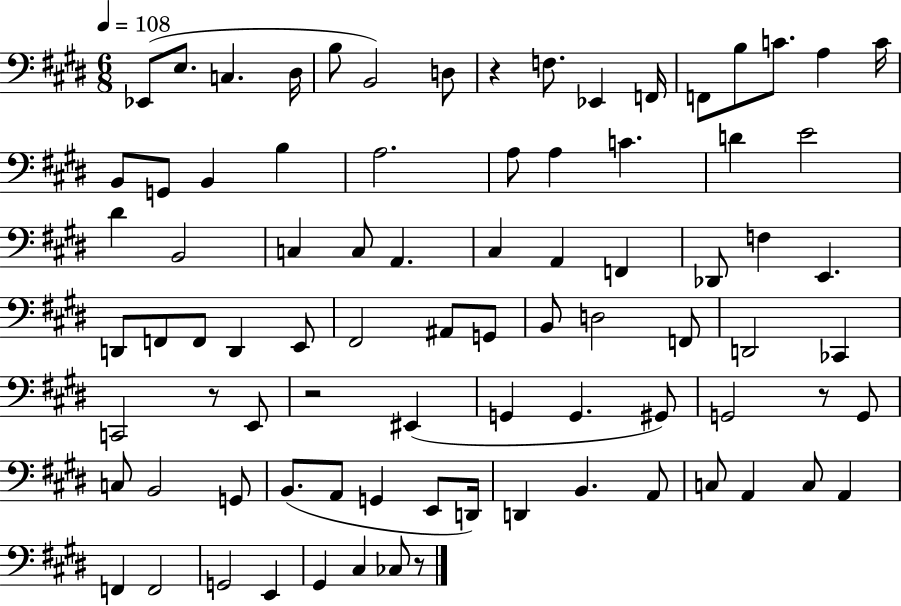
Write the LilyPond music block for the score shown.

{
  \clef bass
  \numericTimeSignature
  \time 6/8
  \key e \major
  \tempo 4 = 108
  ees,8( e8. c4. dis16 | b8 b,2) d8 | r4 f8. ees,4 f,16 | f,8 b8 c'8. a4 c'16 | \break b,8 g,8 b,4 b4 | a2. | a8 a4 c'4. | d'4 e'2 | \break dis'4 b,2 | c4 c8 a,4. | cis4 a,4 f,4 | des,8 f4 e,4. | \break d,8 f,8 f,8 d,4 e,8 | fis,2 ais,8 g,8 | b,8 d2 f,8 | d,2 ces,4 | \break c,2 r8 e,8 | r2 eis,4( | g,4 g,4. gis,8) | g,2 r8 g,8 | \break c8 b,2 g,8 | b,8.( a,8 g,4 e,8 d,16) | d,4 b,4. a,8 | c8 a,4 c8 a,4 | \break f,4 f,2 | g,2 e,4 | gis,4 cis4 ces8 r8 | \bar "|."
}